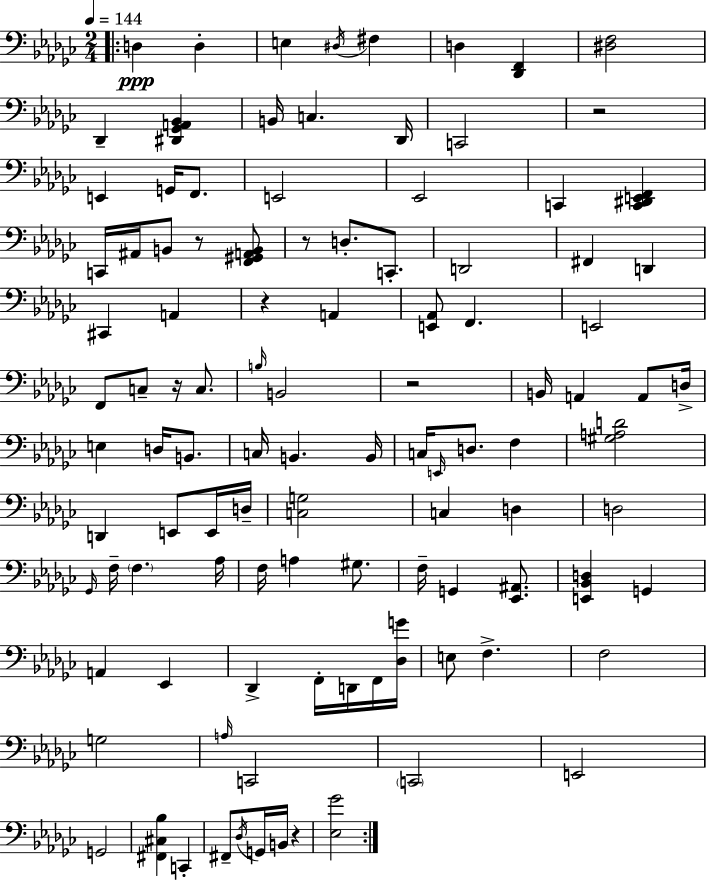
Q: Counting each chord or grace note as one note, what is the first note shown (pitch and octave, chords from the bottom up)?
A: D3